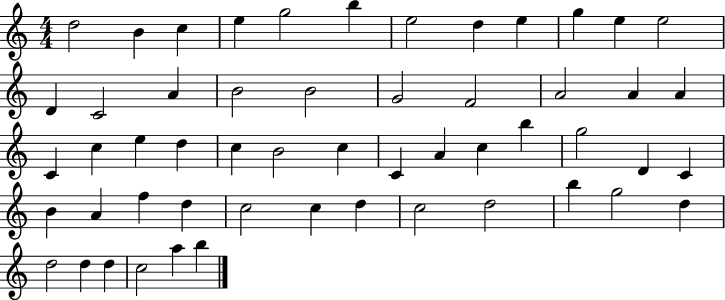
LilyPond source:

{
  \clef treble
  \numericTimeSignature
  \time 4/4
  \key c \major
  d''2 b'4 c''4 | e''4 g''2 b''4 | e''2 d''4 e''4 | g''4 e''4 e''2 | \break d'4 c'2 a'4 | b'2 b'2 | g'2 f'2 | a'2 a'4 a'4 | \break c'4 c''4 e''4 d''4 | c''4 b'2 c''4 | c'4 a'4 c''4 b''4 | g''2 d'4 c'4 | \break b'4 a'4 f''4 d''4 | c''2 c''4 d''4 | c''2 d''2 | b''4 g''2 d''4 | \break d''2 d''4 d''4 | c''2 a''4 b''4 | \bar "|."
}